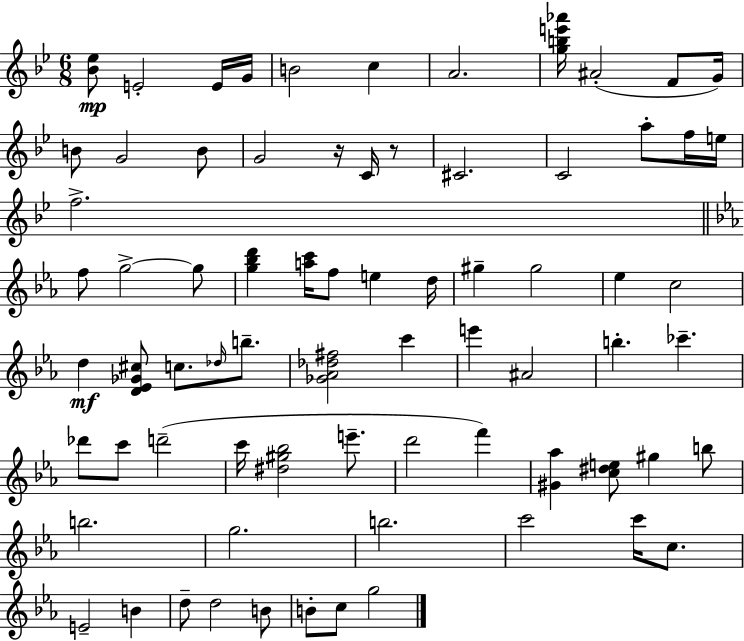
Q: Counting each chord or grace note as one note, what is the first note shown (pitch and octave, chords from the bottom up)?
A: [Bb4,Eb5]